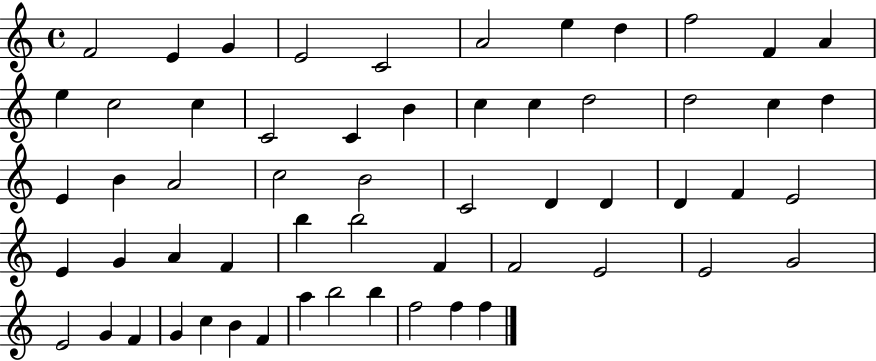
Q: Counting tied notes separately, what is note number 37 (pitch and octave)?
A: A4